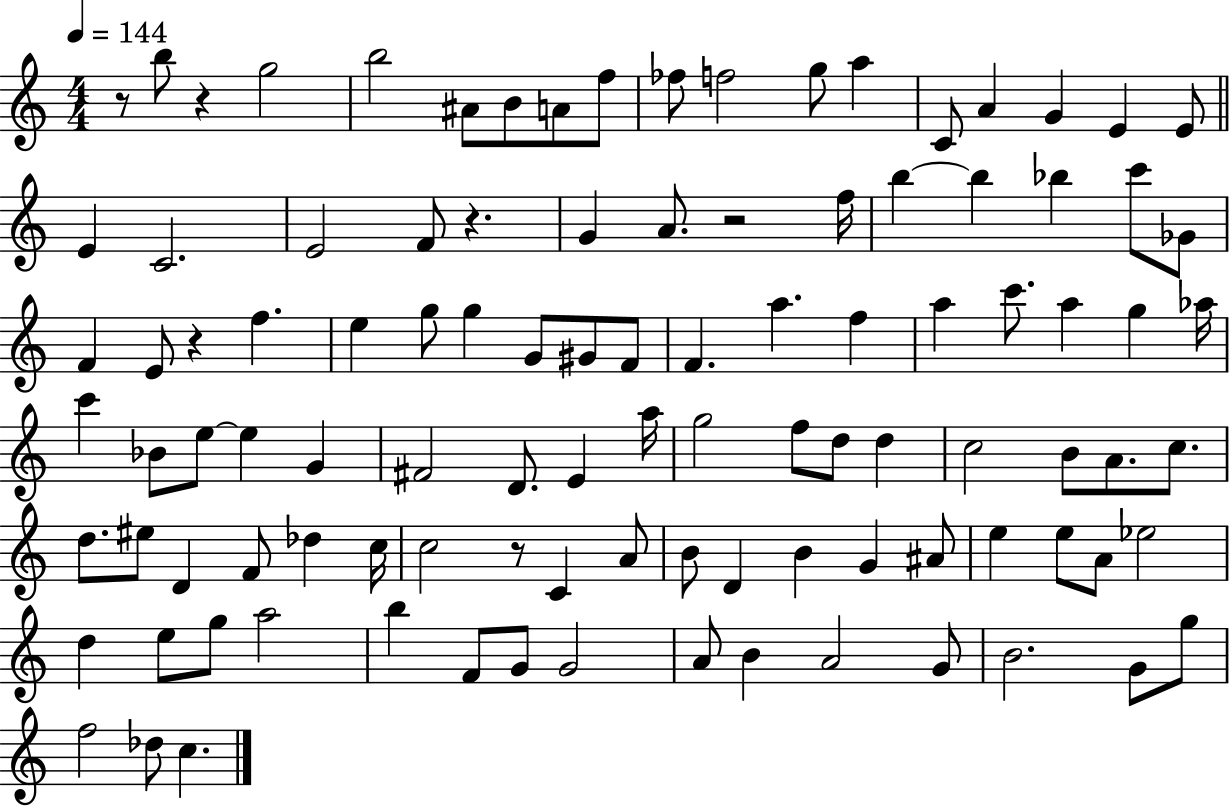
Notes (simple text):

R/e B5/e R/q G5/h B5/h A#4/e B4/e A4/e F5/e Fb5/e F5/h G5/e A5/q C4/e A4/q G4/q E4/q E4/e E4/q C4/h. E4/h F4/e R/q. G4/q A4/e. R/h F5/s B5/q B5/q Bb5/q C6/e Gb4/e F4/q E4/e R/q F5/q. E5/q G5/e G5/q G4/e G#4/e F4/e F4/q. A5/q. F5/q A5/q C6/e. A5/q G5/q Ab5/s C6/q Bb4/e E5/e E5/q G4/q F#4/h D4/e. E4/q A5/s G5/h F5/e D5/e D5/q C5/h B4/e A4/e. C5/e. D5/e. E#5/e D4/q F4/e Db5/q C5/s C5/h R/e C4/q A4/e B4/e D4/q B4/q G4/q A#4/e E5/q E5/e A4/e Eb5/h D5/q E5/e G5/e A5/h B5/q F4/e G4/e G4/h A4/e B4/q A4/h G4/e B4/h. G4/e G5/e F5/h Db5/e C5/q.